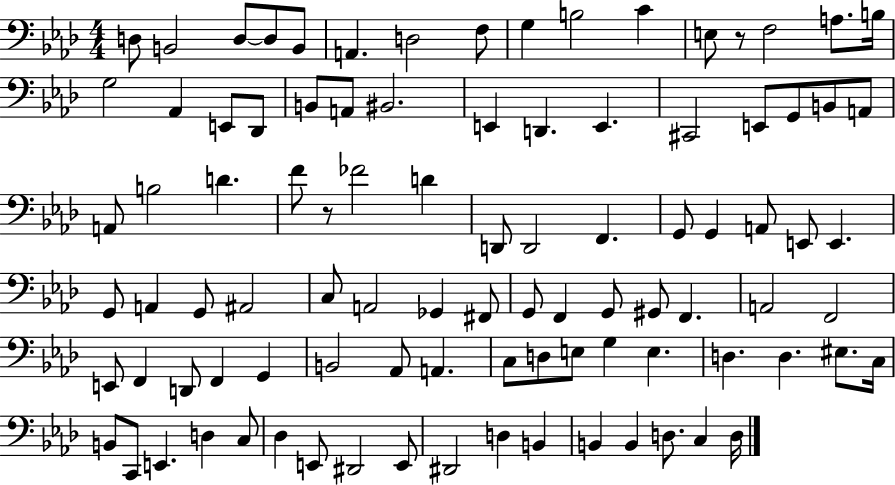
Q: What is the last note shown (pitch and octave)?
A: D3